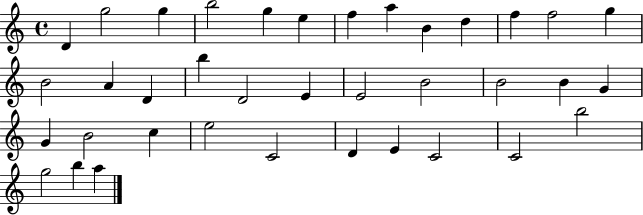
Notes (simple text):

D4/q G5/h G5/q B5/h G5/q E5/q F5/q A5/q B4/q D5/q F5/q F5/h G5/q B4/h A4/q D4/q B5/q D4/h E4/q E4/h B4/h B4/h B4/q G4/q G4/q B4/h C5/q E5/h C4/h D4/q E4/q C4/h C4/h B5/h G5/h B5/q A5/q